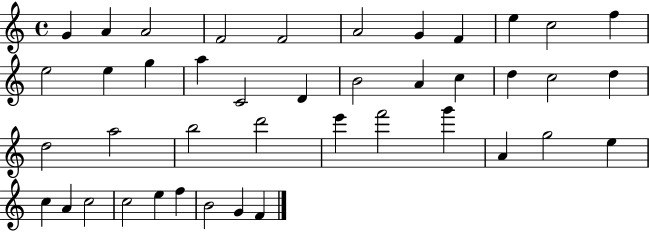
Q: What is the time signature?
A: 4/4